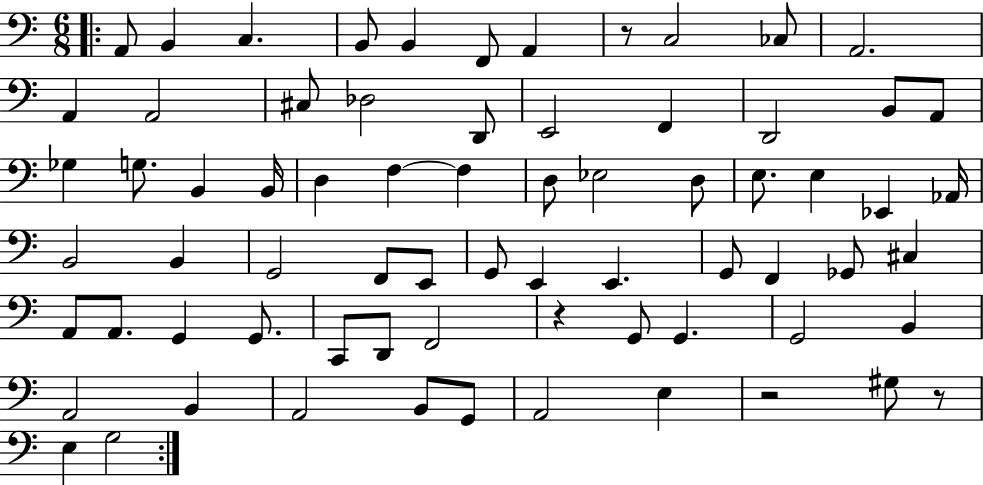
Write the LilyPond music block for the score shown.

{
  \clef bass
  \numericTimeSignature
  \time 6/8
  \key c \major
  \repeat volta 2 { \bar ".|:" a,8 b,4 c4. | b,8 b,4 f,8 a,4 | r8 c2 ces8 | a,2. | \break a,4 a,2 | cis8 des2 d,8 | e,2 f,4 | d,2 b,8 a,8 | \break ges4 g8. b,4 b,16 | d4 f4~ f4 | d8 ees2 d8 | e8. e4 ees,4 aes,16 | \break b,2 b,4 | g,2 f,8 e,8 | g,8 e,4 e,4. | g,8 f,4 ges,8 cis4 | \break a,8 a,8. g,4 g,8. | c,8 d,8 f,2 | r4 g,8 g,4. | g,2 b,4 | \break a,2 b,4 | a,2 b,8 g,8 | a,2 e4 | r2 gis8 r8 | \break e4 g2 | }
}